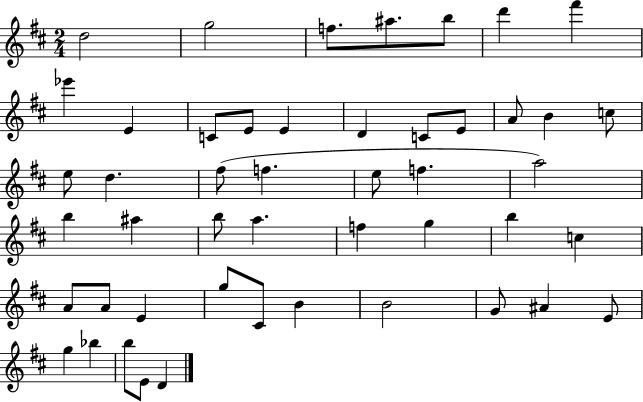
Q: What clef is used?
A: treble